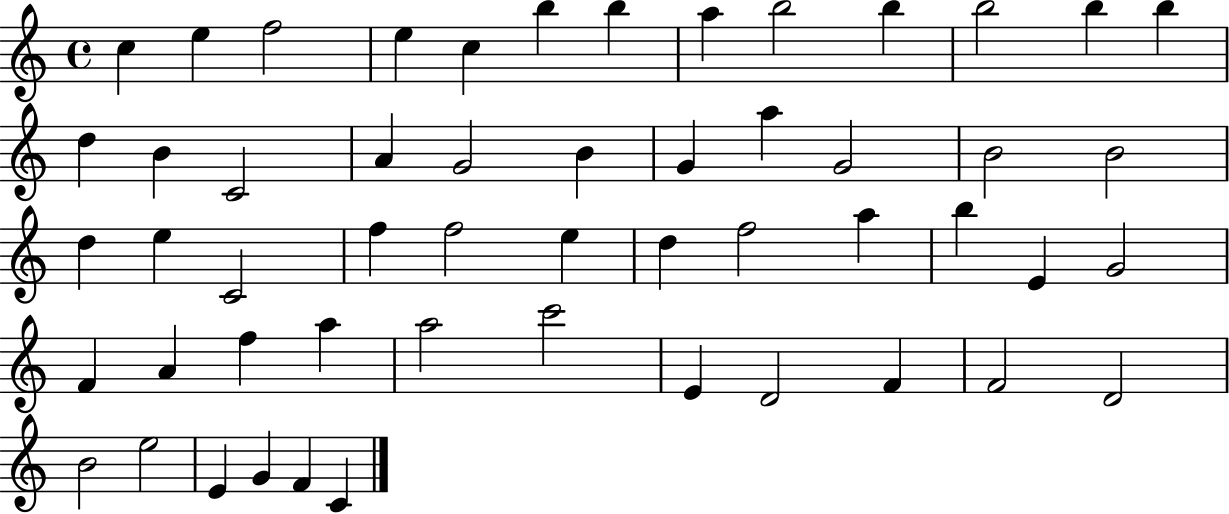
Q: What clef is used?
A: treble